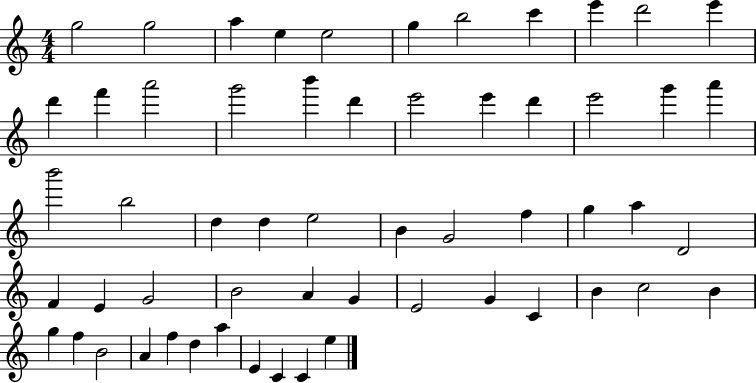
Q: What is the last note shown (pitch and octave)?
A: E5